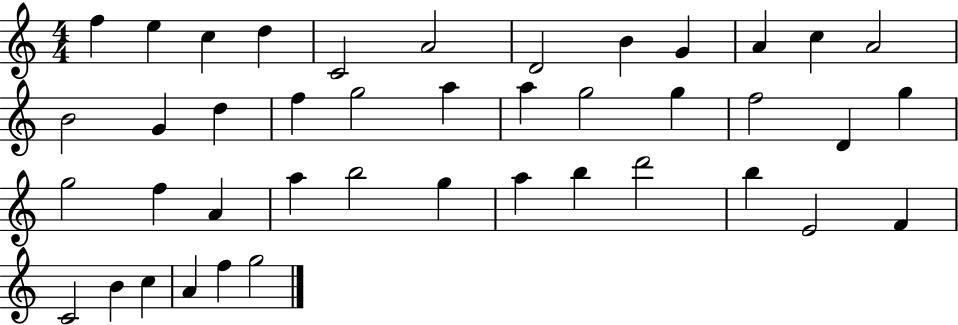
X:1
T:
M:4/4
L:1/8
K:C
f2 e2 c2 d2 | C4 A4 | D4 B2 G2 | A2 c2 A4 |
B4 G2 d2 | f2 g4 a2 | a2 g4 g2 | f4 D2 g2 |
g4 f2 A2 | a2 b4 g2 | a2 b2 d'4 | b2 E4 F2 |
C4 B2 c2 | A2 f2 g4 |]